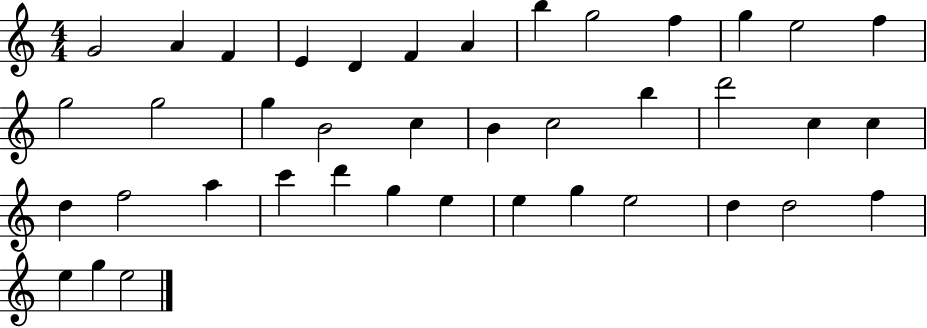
X:1
T:
M:4/4
L:1/8
K:C
G4 A2 F2 | E2 D2 F2 A2 | b2 g4 f2 | g2 e4 f2 |
g4 g4 | g2 B4 c2 | B2 c4 b2 | d'4 c2 c2 |
d2 f4 a2 | c'2 d'2 g2 e2 | e2 g2 e4 | d2 d4 f2 |
e2 g2 e4 |]